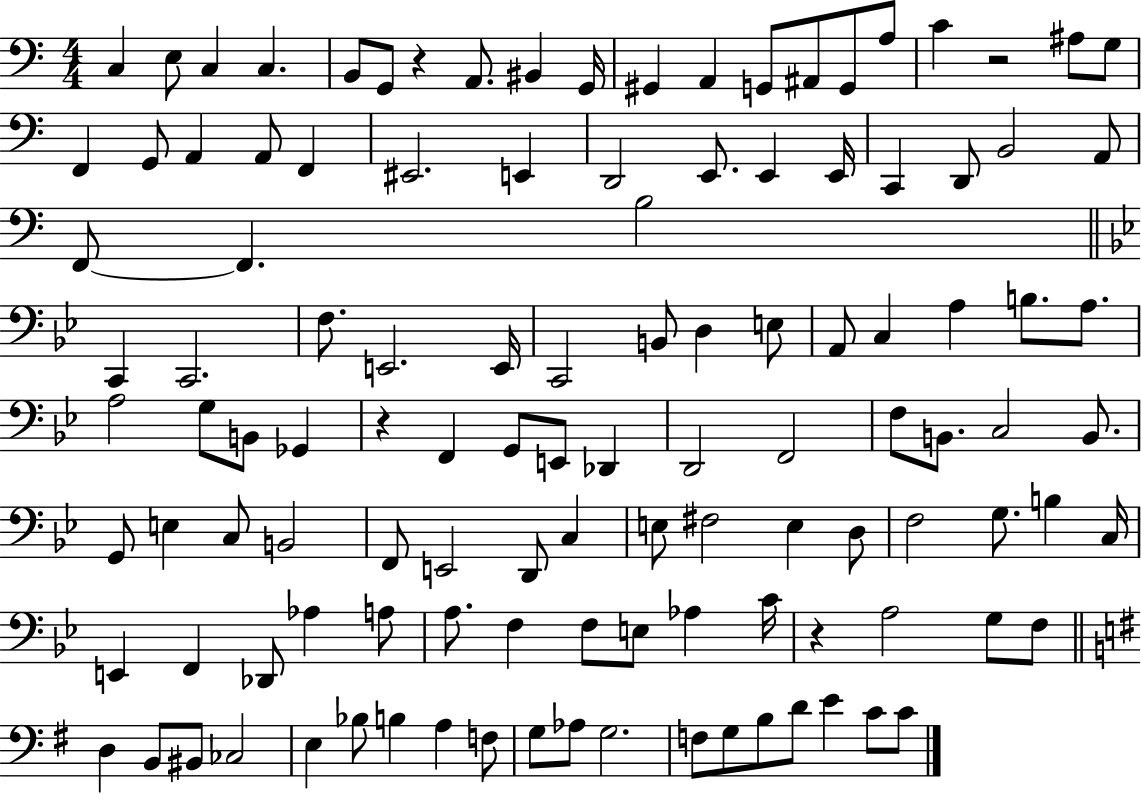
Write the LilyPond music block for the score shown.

{
  \clef bass
  \numericTimeSignature
  \time 4/4
  \key c \major
  c4 e8 c4 c4. | b,8 g,8 r4 a,8. bis,4 g,16 | gis,4 a,4 g,8 ais,8 g,8 a8 | c'4 r2 ais8 g8 | \break f,4 g,8 a,4 a,8 f,4 | eis,2. e,4 | d,2 e,8. e,4 e,16 | c,4 d,8 b,2 a,8 | \break f,8~ f,4. b2 | \bar "||" \break \key g \minor c,4 c,2. | f8. e,2. e,16 | c,2 b,8 d4 e8 | a,8 c4 a4 b8. a8. | \break a2 g8 b,8 ges,4 | r4 f,4 g,8 e,8 des,4 | d,2 f,2 | f8 b,8. c2 b,8. | \break g,8 e4 c8 b,2 | f,8 e,2 d,8 c4 | e8 fis2 e4 d8 | f2 g8. b4 c16 | \break e,4 f,4 des,8 aes4 a8 | a8. f4 f8 e8 aes4 c'16 | r4 a2 g8 f8 | \bar "||" \break \key g \major d4 b,8 bis,8 ces2 | e4 bes8 b4 a4 f8 | g8 aes8 g2. | f8 g8 b8 d'8 e'4 c'8 c'8 | \break \bar "|."
}